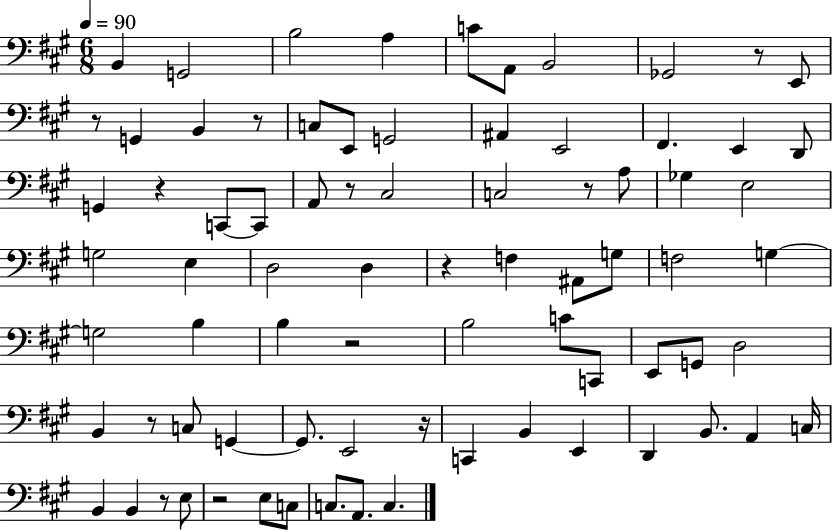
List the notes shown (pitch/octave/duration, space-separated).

B2/q G2/h B3/h A3/q C4/e A2/e B2/h Gb2/h R/e E2/e R/e G2/q B2/q R/e C3/e E2/e G2/h A#2/q E2/h F#2/q. E2/q D2/e G2/q R/q C2/e C2/e A2/e R/e C#3/h C3/h R/e A3/e Gb3/q E3/h G3/h E3/q D3/h D3/q R/q F3/q A#2/e G3/e F3/h G3/q G3/h B3/q B3/q R/h B3/h C4/e C2/e E2/e G2/e D3/h B2/q R/e C3/e G2/q G2/e. E2/h R/s C2/q B2/q E2/q D2/q B2/e. A2/q C3/s B2/q B2/q R/e E3/e R/h E3/e C3/e C3/e. A2/e. C3/q.